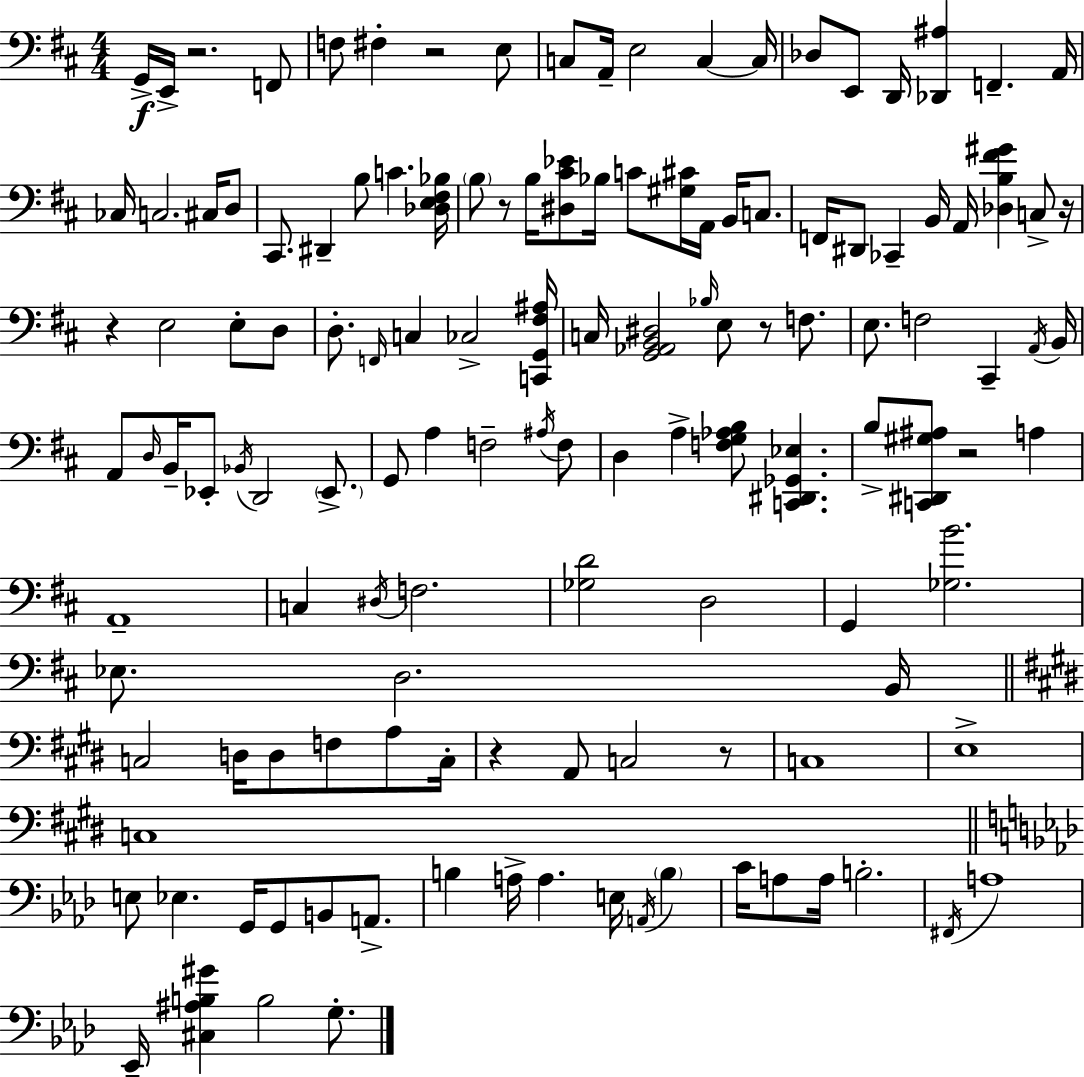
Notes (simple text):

G2/s E2/s R/h. F2/e F3/e F#3/q R/h E3/e C3/e A2/s E3/h C3/q C3/s Db3/e E2/e D2/s [Db2,A#3]/q F2/q. A2/s Cb3/s C3/h. C#3/s D3/e C#2/e. D#2/q B3/e C4/q. [Db3,E3,F#3,Bb3]/s B3/e R/e B3/s [D#3,C#4,Eb4]/e Bb3/s C4/e [G#3,C#4]/s A2/s B2/s C3/e. F2/s D#2/e Cb2/q B2/s A2/s [Db3,B3,F#4,G#4]/q C3/e R/s R/q E3/h E3/e D3/e D3/e. {F2/s} C3/q Cb3/h [C2,G2,F#3,A#3]/s C3/s [G2,Ab2,B2,D#3]/h {Bb3/s} E3/e R/e F3/e. E3/e. F3/h C#2/q {A2/s} B2/s A2/e {D3/s} B2/s Eb2/e {Bb2/s} D2/h Eb2/e. G2/e A3/q F3/h {A#3/s} F3/e D3/q A3/q [F3,G3,Ab3,B3]/e [C2,D#2,Gb2,Eb3]/q. B3/e [C2,D#2,G#3,A#3]/e R/h A3/q A2/w C3/q {D#3/s} F3/h. [Gb3,D4]/h D3/h G2/q [Gb3,B4]/h. Eb3/e. D3/h. B2/s C3/h D3/s D3/e F3/e A3/e C3/s R/q A2/e C3/h R/e C3/w E3/w C3/w E3/e Eb3/q. G2/s G2/e B2/e A2/e. B3/q A3/s A3/q. E3/s {A2/s} B3/q C4/s A3/e A3/s B3/h. {F#2/s} A3/w Eb2/s [C#3,A#3,B3,G#4]/q B3/h G3/e.